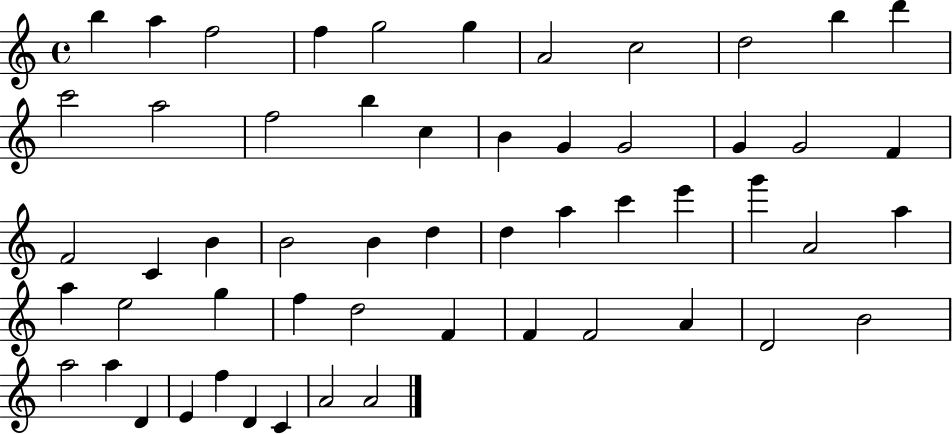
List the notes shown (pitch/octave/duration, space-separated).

B5/q A5/q F5/h F5/q G5/h G5/q A4/h C5/h D5/h B5/q D6/q C6/h A5/h F5/h B5/q C5/q B4/q G4/q G4/h G4/q G4/h F4/q F4/h C4/q B4/q B4/h B4/q D5/q D5/q A5/q C6/q E6/q G6/q A4/h A5/q A5/q E5/h G5/q F5/q D5/h F4/q F4/q F4/h A4/q D4/h B4/h A5/h A5/q D4/q E4/q F5/q D4/q C4/q A4/h A4/h